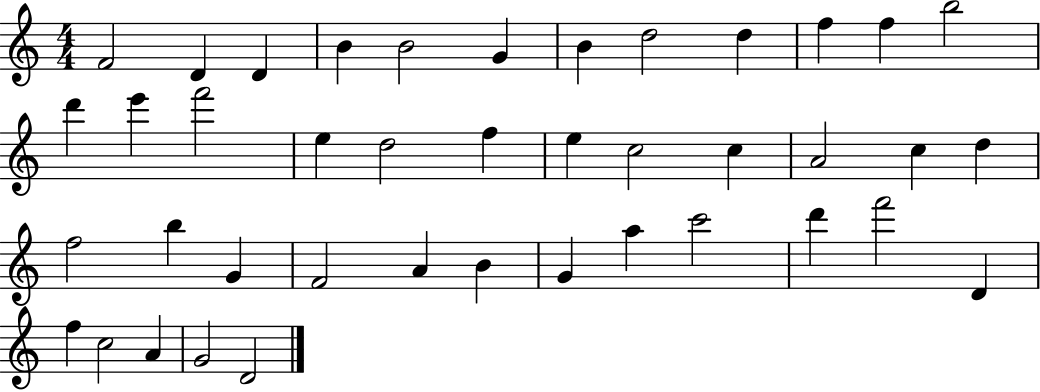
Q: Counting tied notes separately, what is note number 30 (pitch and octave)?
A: B4